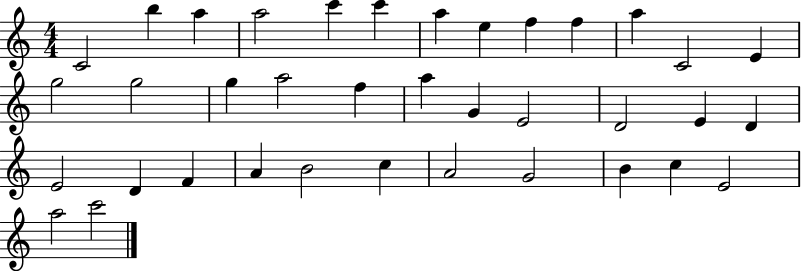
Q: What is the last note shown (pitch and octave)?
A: C6